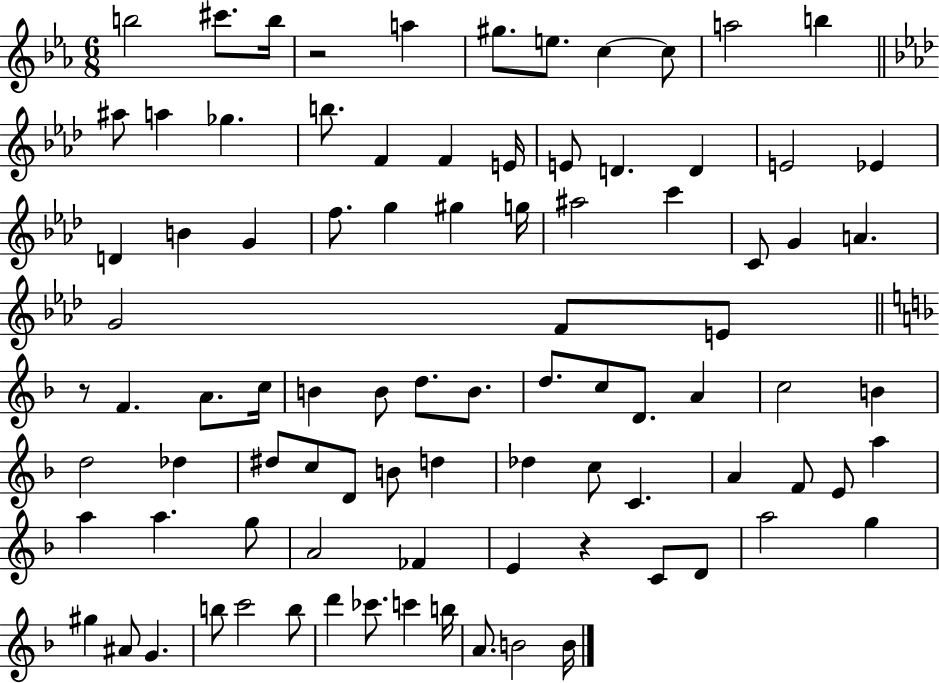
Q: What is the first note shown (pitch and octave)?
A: B5